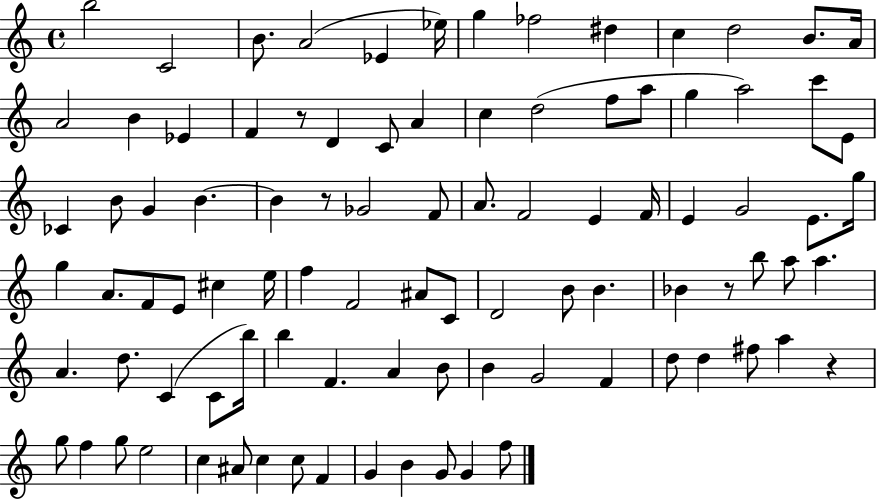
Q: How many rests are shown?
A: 4